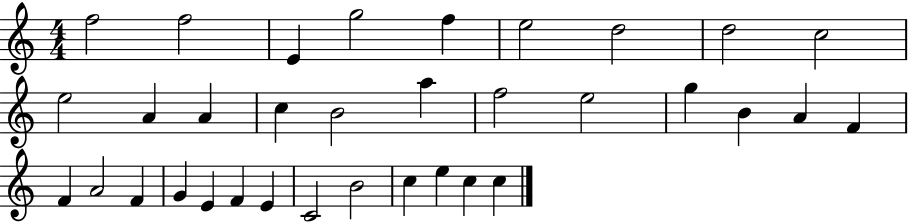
X:1
T:
M:4/4
L:1/8
K:C
f4 f4 | E2 g4 f2 | e4 d4 | d4 c4 |
e4 A2 A2 | c2 B4 a2 | f4 e4 | g2 B2 A2 F2 |
F2 A4 F2 | G2 E2 F2 E2 | C4 B4 | c2 e2 c2 c2 |]